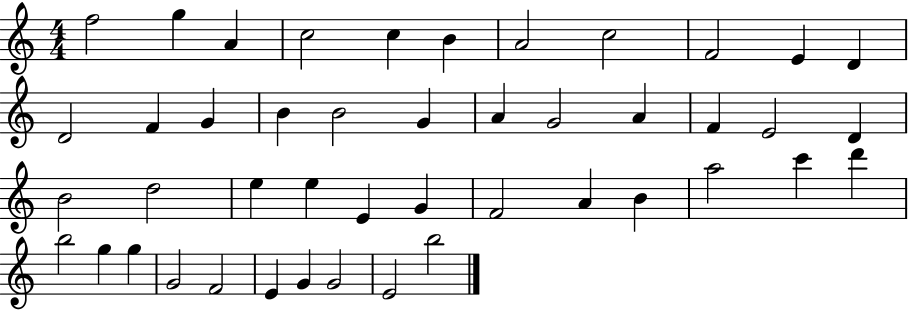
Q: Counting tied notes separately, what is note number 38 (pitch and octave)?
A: G5